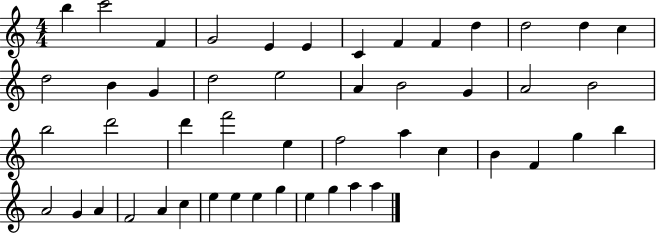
B5/q C6/h F4/q G4/h E4/q E4/q C4/q F4/q F4/q D5/q D5/h D5/q C5/q D5/h B4/q G4/q D5/h E5/h A4/q B4/h G4/q A4/h B4/h B5/h D6/h D6/q F6/h E5/q F5/h A5/q C5/q B4/q F4/q G5/q B5/q A4/h G4/q A4/q F4/h A4/q C5/q E5/q E5/q E5/q G5/q E5/q G5/q A5/q A5/q